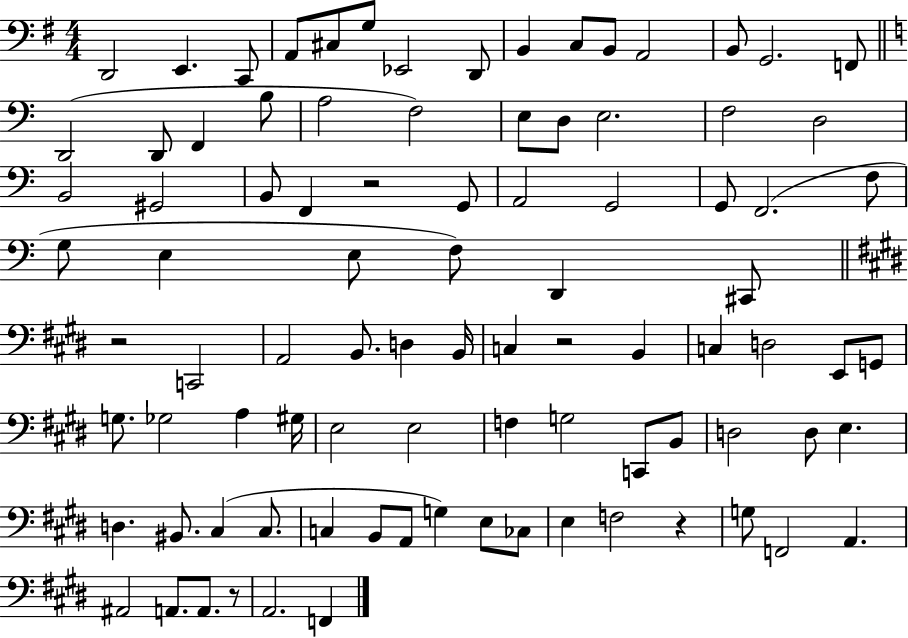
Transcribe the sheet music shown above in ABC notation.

X:1
T:
M:4/4
L:1/8
K:G clef=bass
D,,4 E,,3 C,, | A,, ^C, G, _E,,4 D,, | B,,2 C, B,, A,,4 | B,, G,,6 =F,, ||
K:C clef=bass
(D,,4 D,, F,,2 B, | A,4 F,4) | E, D, E,6 | F,4 D,4 |
B,,4 ^G,,4 | B,, F,,2 z4 G,, | A,,4 G,,4 | G,, (F,,6 F, |
G, E,2 E, F,) D,,2 ^C,, ||
K:E clef=bass
z4 =C,,4 | A,,4 B,,3/2 =D,2 B,,/2 | =C,2 z4 B,,2 | =C,2 =D,4 E,, =G,, |
=G,3/2 _G,4 A,2 ^G,/2 | E,4 E,4 | =F,2 =G,4 =C,, B,, | =D,4 =D, E,3 |
=D,3 ^B,,3/2 (C,2 C,3/2 | =C,2 B,, A,, =G,2) E, _C, | E,2 =F,4 z2 | =G, =F,,4 A,,3 |
^A,,4 =A,,3/2 =A,,3/2 z | A,,6 =F,,2 |]